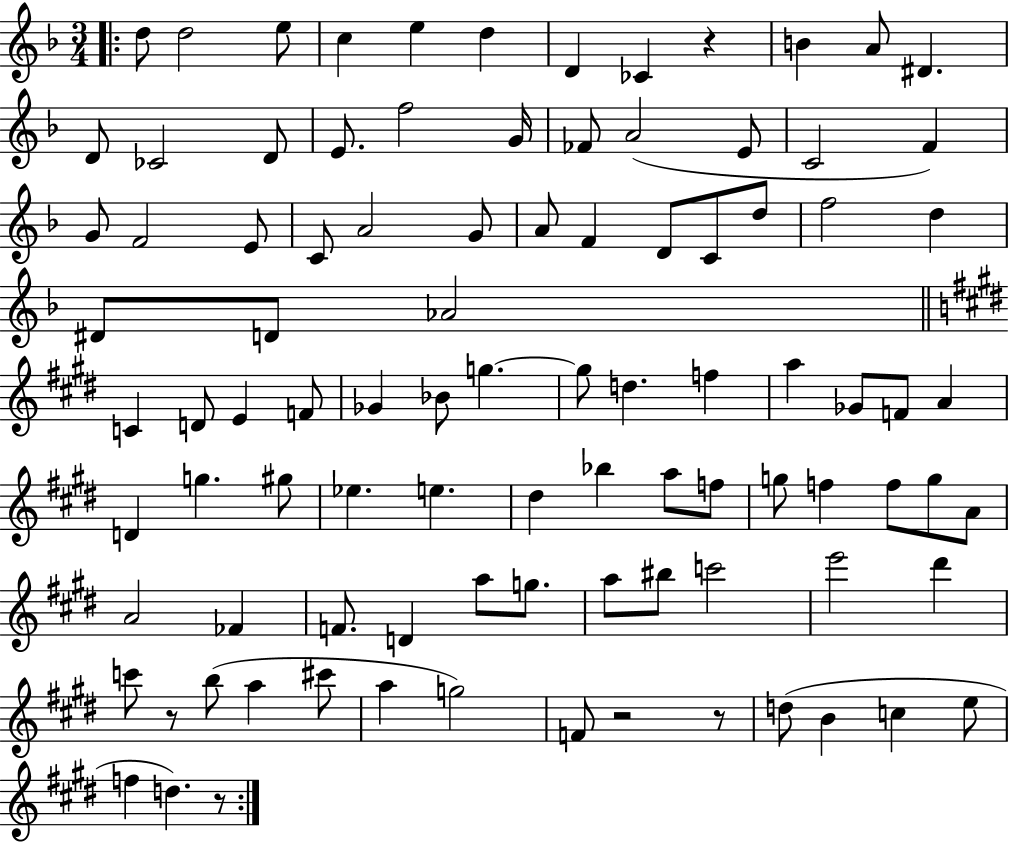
D5/e D5/h E5/e C5/q E5/q D5/q D4/q Cb4/q R/q B4/q A4/e D#4/q. D4/e Cb4/h D4/e E4/e. F5/h G4/s Fb4/e A4/h E4/e C4/h F4/q G4/e F4/h E4/e C4/e A4/h G4/e A4/e F4/q D4/e C4/e D5/e F5/h D5/q D#4/e D4/e Ab4/h C4/q D4/e E4/q F4/e Gb4/q Bb4/e G5/q. G5/e D5/q. F5/q A5/q Gb4/e F4/e A4/q D4/q G5/q. G#5/e Eb5/q. E5/q. D#5/q Bb5/q A5/e F5/e G5/e F5/q F5/e G5/e A4/e A4/h Fb4/q F4/e. D4/q A5/e G5/e. A5/e B#5/e C6/h E6/h D#6/q C6/e R/e B5/e A5/q C#6/e A5/q G5/h F4/e R/h R/e D5/e B4/q C5/q E5/e F5/q D5/q. R/e